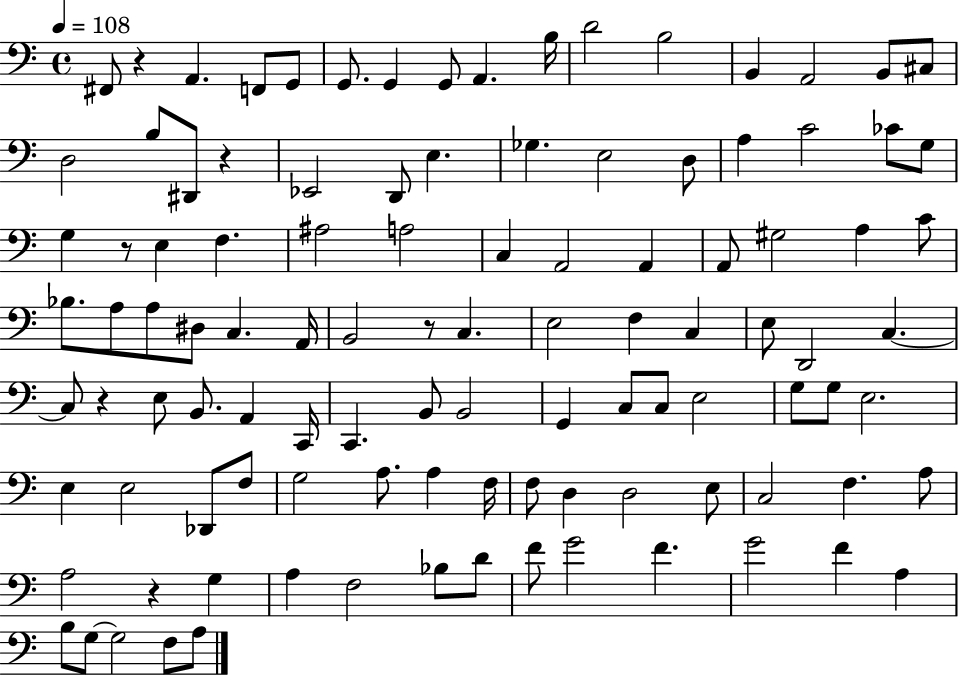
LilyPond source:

{
  \clef bass
  \time 4/4
  \defaultTimeSignature
  \key c \major
  \tempo 4 = 108
  fis,8 r4 a,4. f,8 g,8 | g,8. g,4 g,8 a,4. b16 | d'2 b2 | b,4 a,2 b,8 cis8 | \break d2 b8 dis,8 r4 | ees,2 d,8 e4. | ges4. e2 d8 | a4 c'2 ces'8 g8 | \break g4 r8 e4 f4. | ais2 a2 | c4 a,2 a,4 | a,8 gis2 a4 c'8 | \break bes8. a8 a8 dis8 c4. a,16 | b,2 r8 c4. | e2 f4 c4 | e8 d,2 c4.~ | \break c8 r4 e8 b,8. a,4 c,16 | c,4. b,8 b,2 | g,4 c8 c8 e2 | g8 g8 e2. | \break e4 e2 des,8 f8 | g2 a8. a4 f16 | f8 d4 d2 e8 | c2 f4. a8 | \break a2 r4 g4 | a4 f2 bes8 d'8 | f'8 g'2 f'4. | g'2 f'4 a4 | \break b8 g8~ g2 f8 a8 | \bar "|."
}